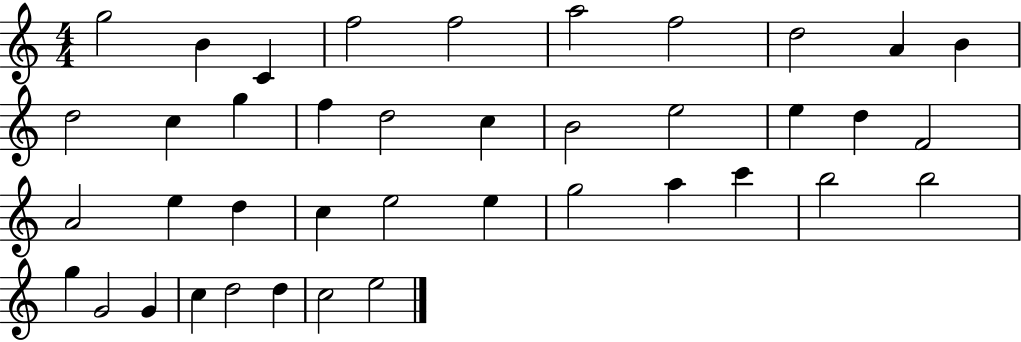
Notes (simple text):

G5/h B4/q C4/q F5/h F5/h A5/h F5/h D5/h A4/q B4/q D5/h C5/q G5/q F5/q D5/h C5/q B4/h E5/h E5/q D5/q F4/h A4/h E5/q D5/q C5/q E5/h E5/q G5/h A5/q C6/q B5/h B5/h G5/q G4/h G4/q C5/q D5/h D5/q C5/h E5/h